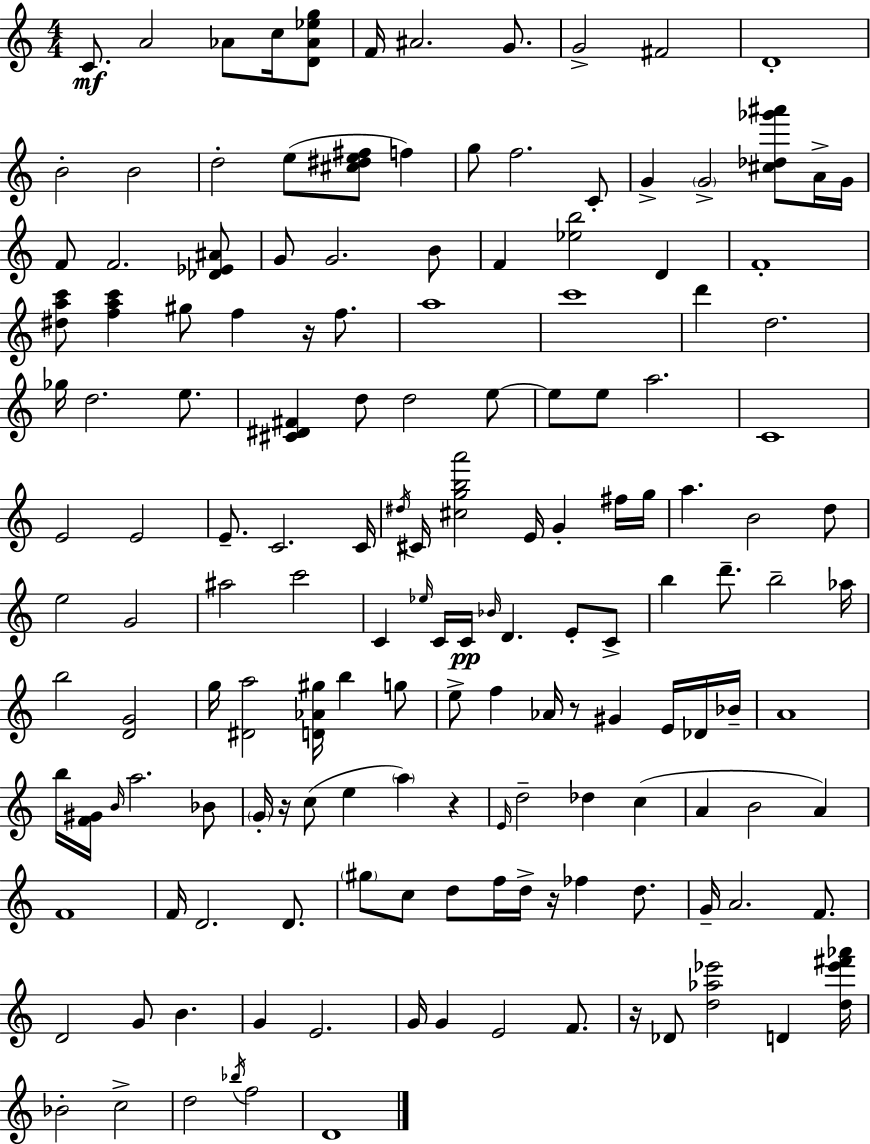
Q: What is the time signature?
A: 4/4